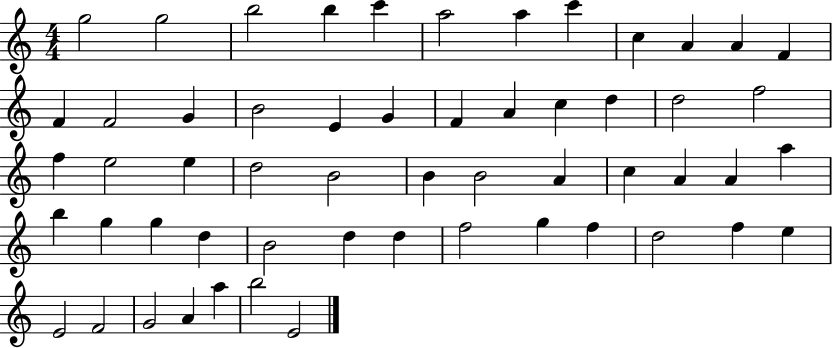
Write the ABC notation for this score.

X:1
T:
M:4/4
L:1/8
K:C
g4 g4 | b4 b2 c'2 | a4 a2 c'2 | c2 A2 A2 F2 |
F2 F4 G2 | B4 E2 G2 | F2 A2 c2 d2 | d4 f4 |
f2 e4 e2 | d4 B4 | B2 B4 A2 | c2 A2 A2 a2 |
b2 g2 g2 d2 | B4 d2 d2 | f4 g2 f2 | d4 f2 e2 |
E4 F4 | G4 A2 a2 | b4 E4 |]